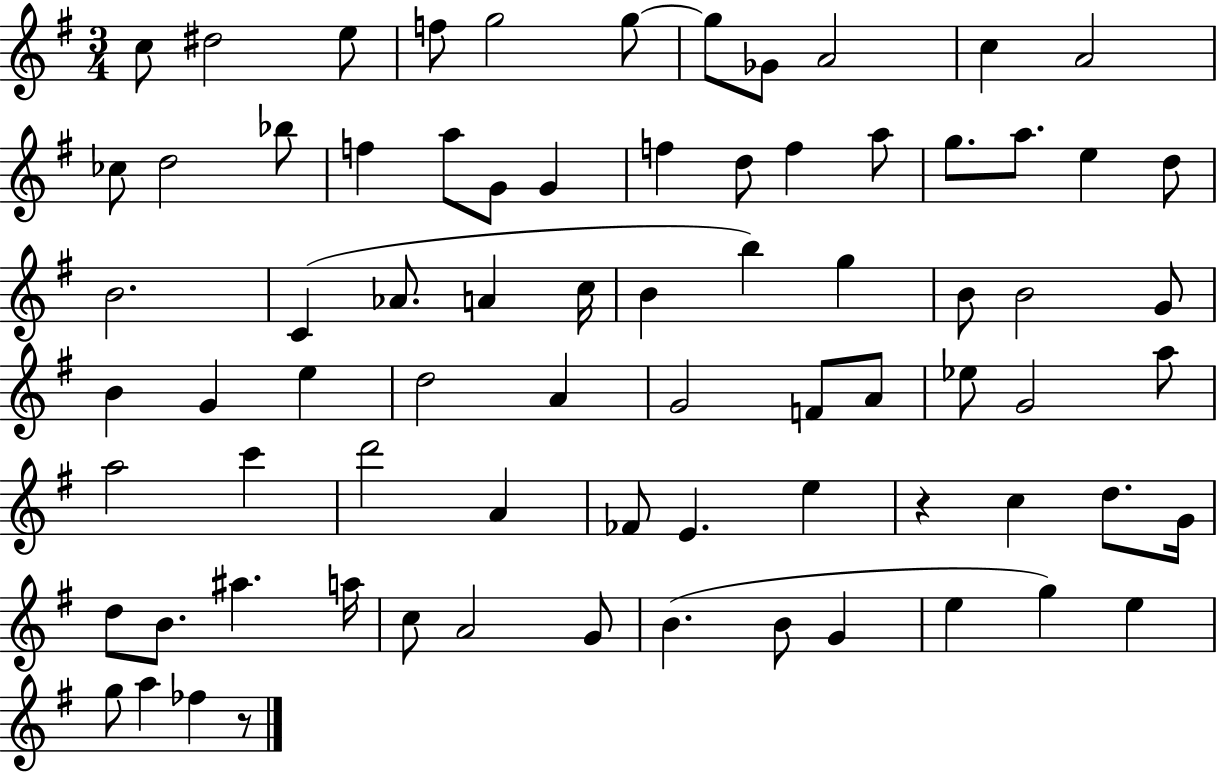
X:1
T:
M:3/4
L:1/8
K:G
c ^d4 e | =f g4 g- | g _G A4 | c2 A4 |
_c d4 _b | =f2 a G G2 | =f2 d =f2 a | g3/2 a3/2 e2 d |
B6 | (C2 _A3/2 =A2 c/2 | B2 b2) g2 | B B4 G |
B2 G2 e2 | d4 A2 | G4 =F A | _e G4 a |
a4 c'2 | d'4 A2 | _F E3 e2 | z2 c2 d3/2 G/2 |
d B3/2 ^a3 =a/2 | c A4 G | (B3 B G2 | e2 g2) e2 |
g a2 _f2 z |]